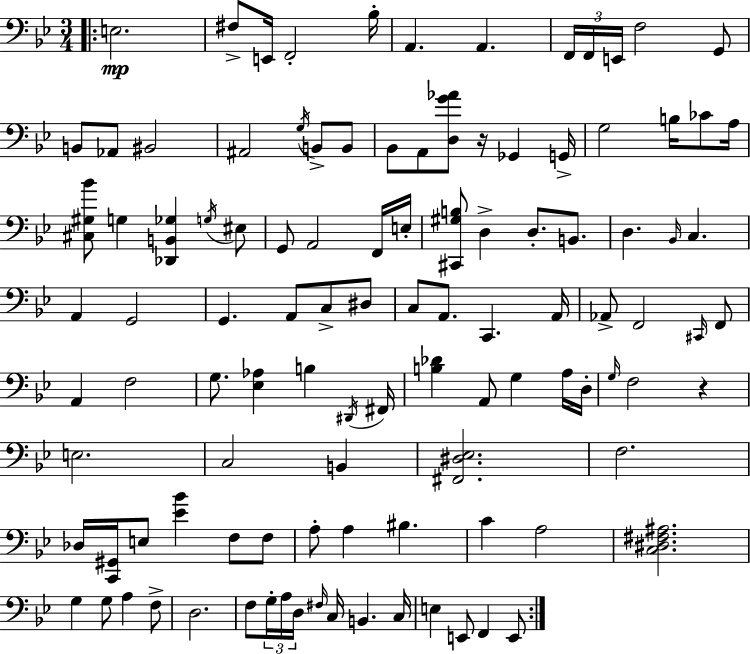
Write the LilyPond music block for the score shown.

{
  \clef bass
  \numericTimeSignature
  \time 3/4
  \key bes \major
  \repeat volta 2 { \bar ".|:" e2.\mp | fis8-> e,16 f,2-. bes16-. | a,4. a,4. | \tuplet 3/2 { f,16 f,16 e,16 } f2 g,8 | \break b,8 aes,8 bis,2 | ais,2 \acciaccatura { g16 } b,8-> b,8 | bes,8 a,8 <d g' aes'>8 r16 ges,4 g,16-> | g2 b16 ces'8 a16 | \break <cis gis bes'>8 g4 <des, b, ges>4 \acciaccatura { g16 } eis8 | g,8 a,2 f,16 e16-. | <cis, gis b>8 d4-> d8.-. b,8. | d4. \grace { bes,16 } c4. | \break a,4 g,2 | g,4. a,8 c8-> dis8 | c8 a,8. c,4. a,16 | aes,8-> f,2 \grace { cis,16 } f,8 | \break a,4 f2 | g8. <ees aes>4 b4 \acciaccatura { dis,16 } fis,16 | <b des'>4 a,8 g4 a16 d16-. | \grace { g16 } f2 r4 | \break e2. | c2 b,4 | <fis, dis ees>2. | f2. | \break des16 <c, gis,>16 e8 <ees' bes'>4 f8 f8 | a8-. a4 bis4. | c'4 a2 | <c dis fis ais>2. | \break g4 g8 a4 f8-> | d2. | f8 \tuplet 3/2 { g16-. a16 d16 } \grace { fis16 } c16 b,4. c16 | e4 e,8 f,4 e,8 | \break }
}